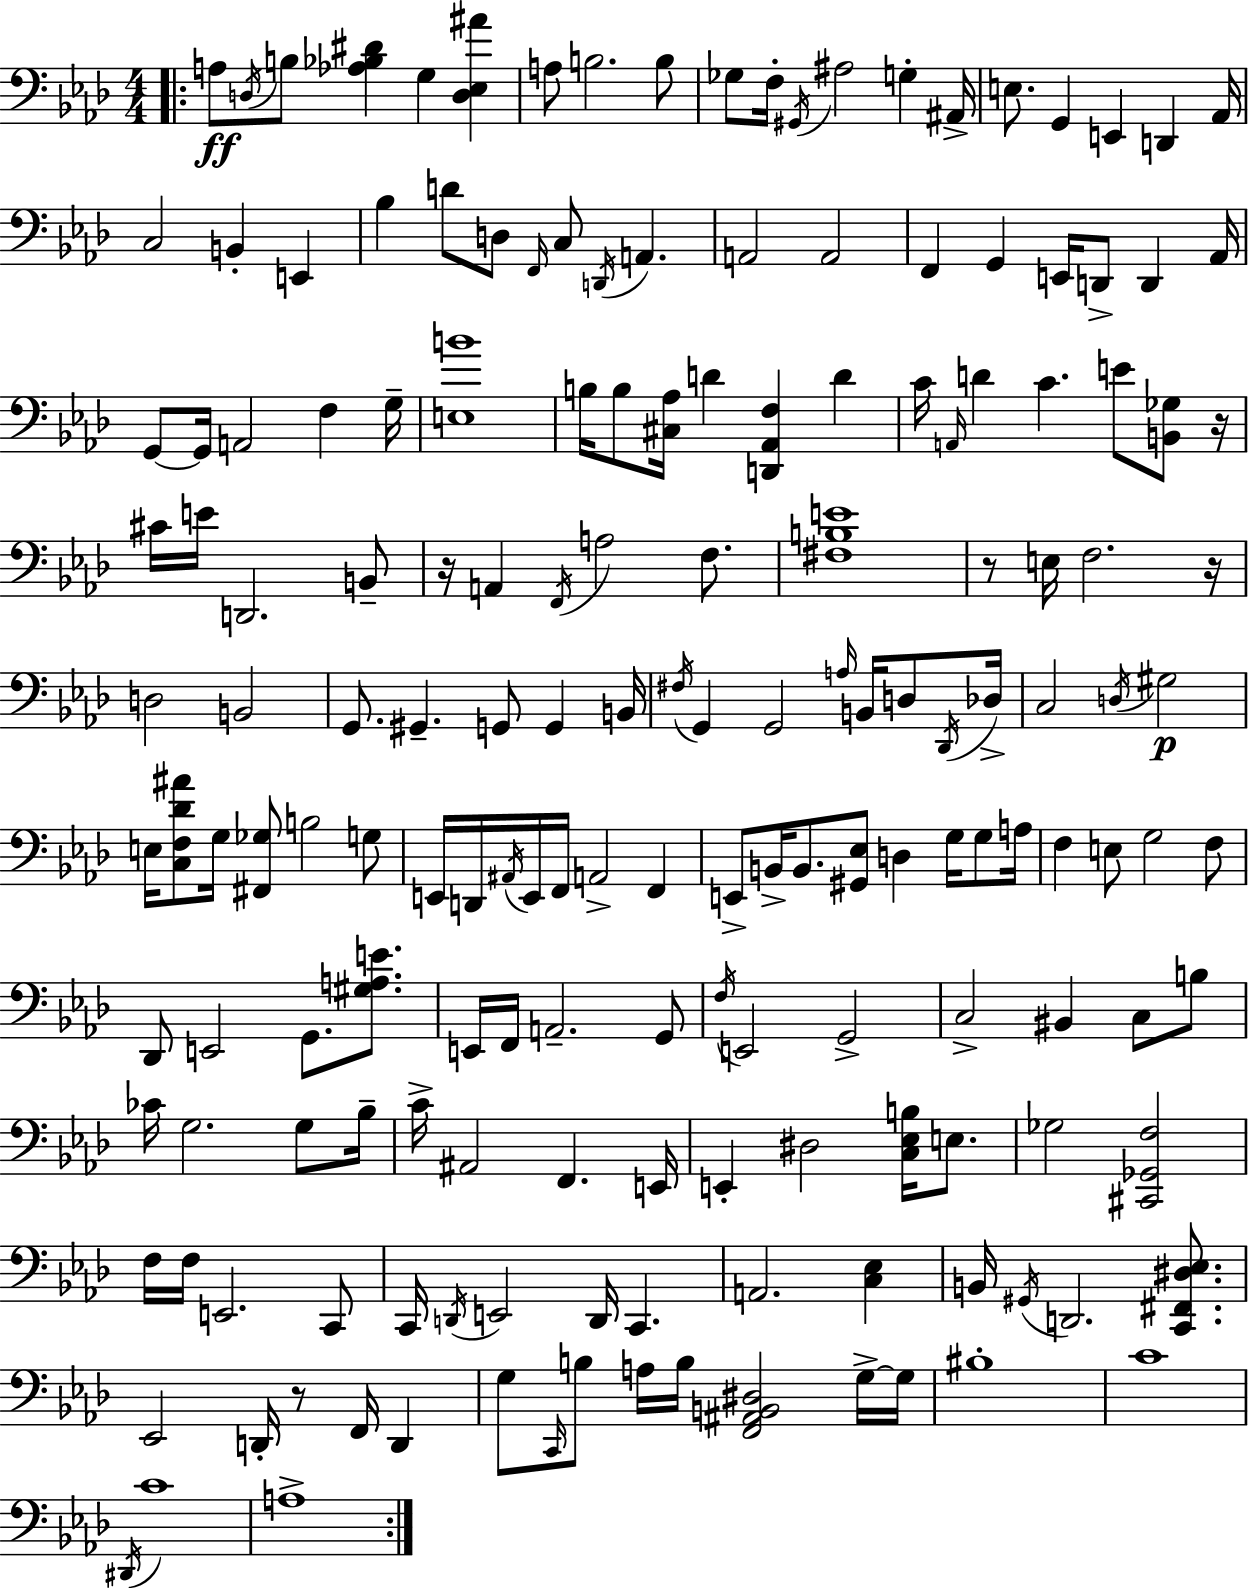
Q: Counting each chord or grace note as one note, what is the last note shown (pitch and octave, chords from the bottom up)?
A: A3